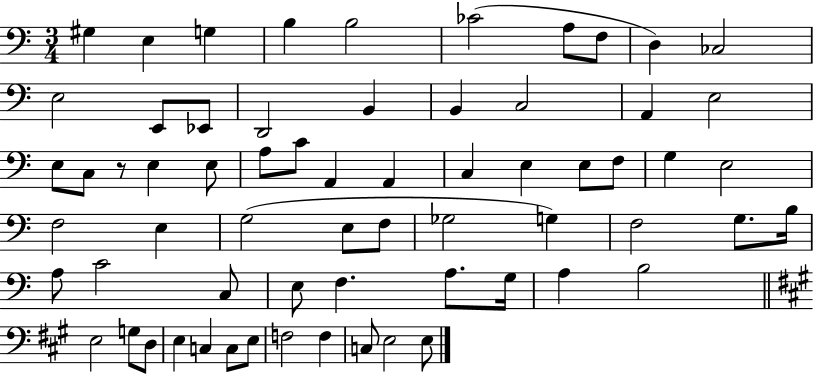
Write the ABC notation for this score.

X:1
T:
M:3/4
L:1/8
K:C clef=bass
^G,2 E,2 =G,2 | B,2 B,4 | (_C4 A, F, | D,2) _C,4 |
E,4 E,, _E,, | D,,4 B,,2 | B,,2 C,4 | A,,2 E,4 |
E, C, z E,2 E, | A, C A,,2 A,,2 | C,2 E,2 E, F, | G,2 E,4 |
F,4 E,2 | (G,4 E, F, | _G,4 =G,2) | F,4 G,3/2 B,/2 |
A, C4 C, | E, F,3 A,3/2 G,/2 | A,2 B,4 ||
K:A clef=bass
E,4 =G, D, | E,2 =C,2 =C, E, | =F,4 =F,2 | =C, E,4 E, |]